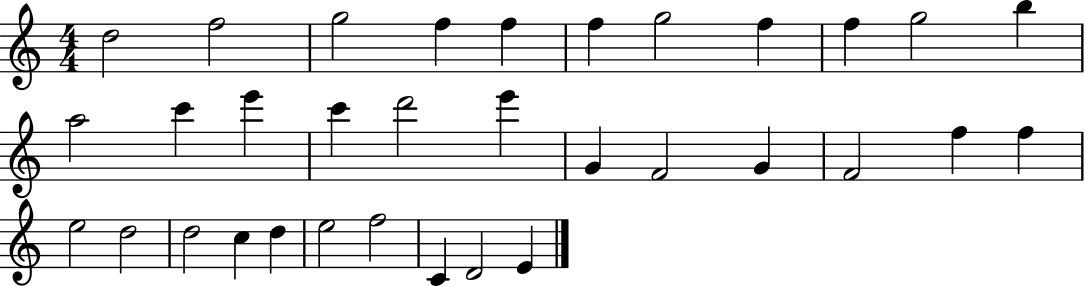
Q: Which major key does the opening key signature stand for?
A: C major